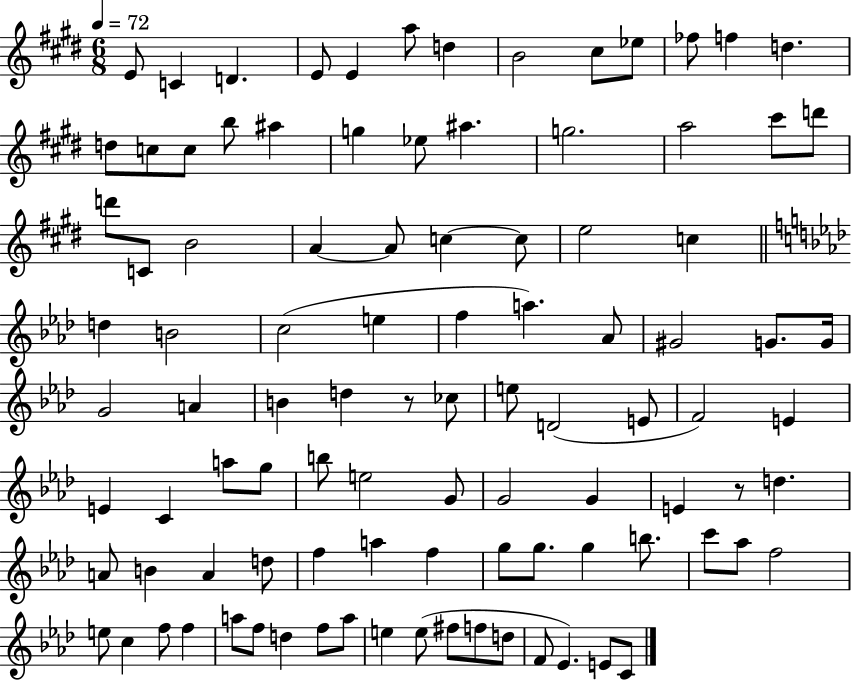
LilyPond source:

{
  \clef treble
  \numericTimeSignature
  \time 6/8
  \key e \major
  \tempo 4 = 72
  e'8 c'4 d'4. | e'8 e'4 a''8 d''4 | b'2 cis''8 ees''8 | fes''8 f''4 d''4. | \break d''8 c''8 c''8 b''8 ais''4 | g''4 ees''8 ais''4. | g''2. | a''2 cis'''8 d'''8 | \break d'''8 c'8 b'2 | a'4~ a'8 c''4~ c''8 | e''2 c''4 | \bar "||" \break \key aes \major d''4 b'2 | c''2( e''4 | f''4 a''4.) aes'8 | gis'2 g'8. g'16 | \break g'2 a'4 | b'4 d''4 r8 ces''8 | e''8 d'2( e'8 | f'2) e'4 | \break e'4 c'4 a''8 g''8 | b''8 e''2 g'8 | g'2 g'4 | e'4 r8 d''4. | \break a'8 b'4 a'4 d''8 | f''4 a''4 f''4 | g''8 g''8. g''4 b''8. | c'''8 aes''8 f''2 | \break e''8 c''4 f''8 f''4 | a''8 f''8 d''4 f''8 a''8 | e''4 e''8( fis''8 f''8 d''8 | f'8 ees'4.) e'8 c'8 | \break \bar "|."
}